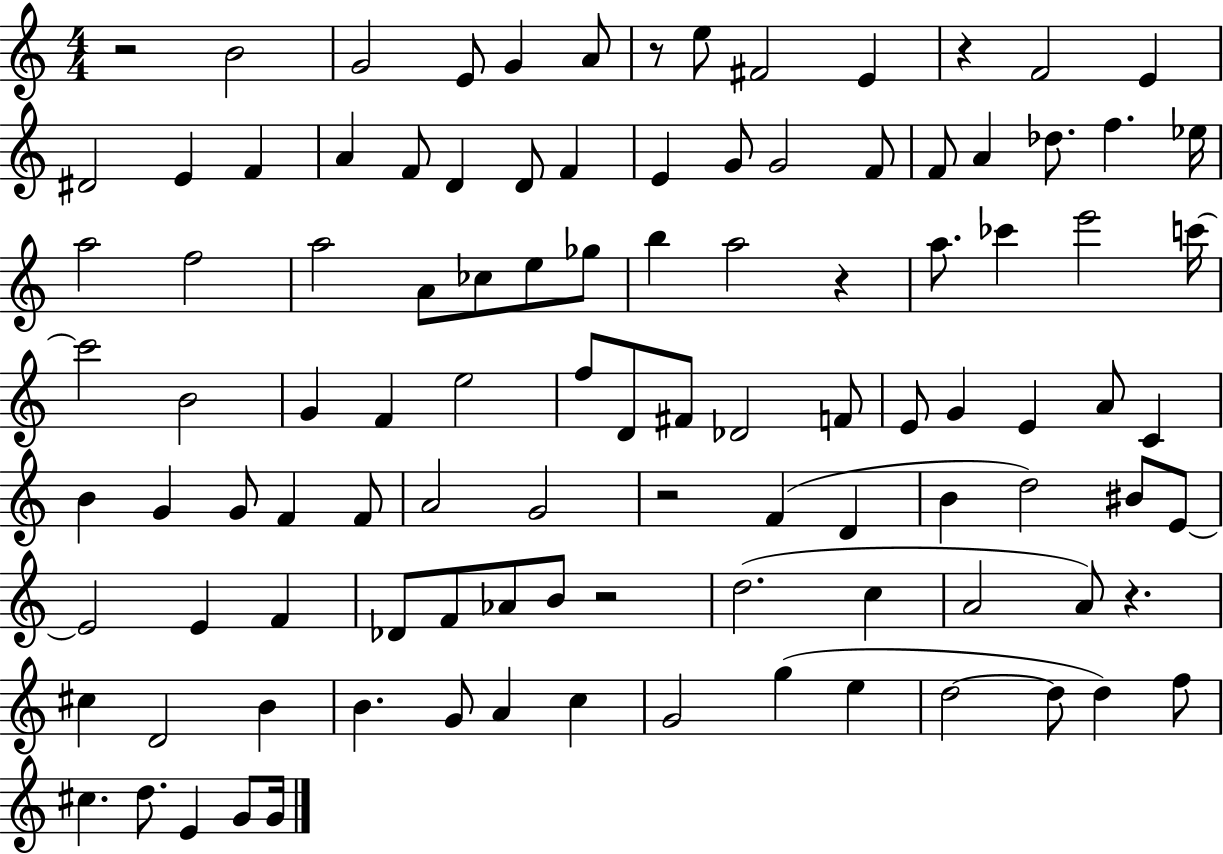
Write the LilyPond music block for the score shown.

{
  \clef treble
  \numericTimeSignature
  \time 4/4
  \key c \major
  r2 b'2 | g'2 e'8 g'4 a'8 | r8 e''8 fis'2 e'4 | r4 f'2 e'4 | \break dis'2 e'4 f'4 | a'4 f'8 d'4 d'8 f'4 | e'4 g'8 g'2 f'8 | f'8 a'4 des''8. f''4. ees''16 | \break a''2 f''2 | a''2 a'8 ces''8 e''8 ges''8 | b''4 a''2 r4 | a''8. ces'''4 e'''2 c'''16~ | \break c'''2 b'2 | g'4 f'4 e''2 | f''8 d'8 fis'8 des'2 f'8 | e'8 g'4 e'4 a'8 c'4 | \break b'4 g'4 g'8 f'4 f'8 | a'2 g'2 | r2 f'4( d'4 | b'4 d''2) bis'8 e'8~ | \break e'2 e'4 f'4 | des'8 f'8 aes'8 b'8 r2 | d''2.( c''4 | a'2 a'8) r4. | \break cis''4 d'2 b'4 | b'4. g'8 a'4 c''4 | g'2 g''4( e''4 | d''2~ d''8 d''4) f''8 | \break cis''4. d''8. e'4 g'8 g'16 | \bar "|."
}